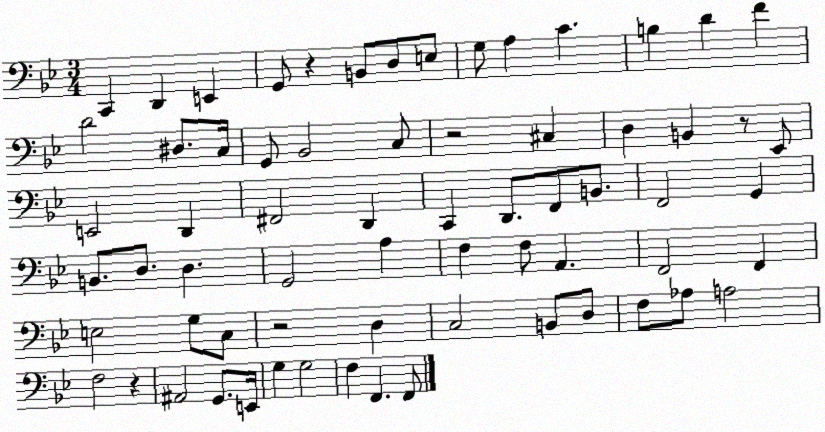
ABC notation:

X:1
T:
M:3/4
L:1/8
K:Bb clef=bass
C,,2 D,,2 =E,,2 | G,, z2 =B,, D, =E, | G, A,2 C3 | =B,2 D2 F2 |
D4 ^D,3/2 C,/2 | G,, B,,4 C, | z4 ^C,2 | D,2 =B,,2 z E,, |
=E,,4 D,,2 | ^F,,4 D,,2 | C,,2 D,,3/2 F,, =B,,3/2 | F,,4 G,,2 |
=B,,3/2 D,3/2 D,3 | G,,4 A,2 | F,2 F, A,,3 | F,,4 F,,2 |
=E,4 G, C, | z4 D,2 | C,4 =B,, D, | F, _A, =A,4 |
F,4 z2 | ^A,,4 G,,3/2 =E,,/2 | G,2 G,4 | F,2 F,,3 F,, |]